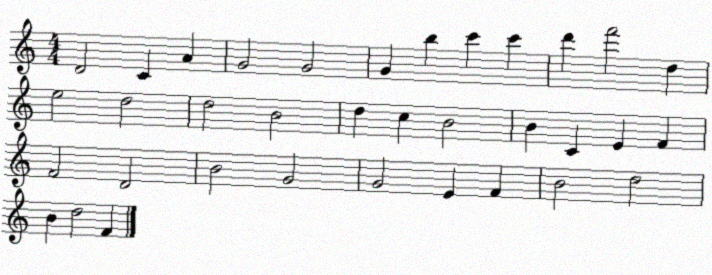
X:1
T:
M:4/4
L:1/8
K:C
D4 C2 A2 | G4 G4 | G2 b2 c'2 c'2 | d'2 f'4 d2 |
e4 d4 | d4 B4 | d2 c2 B4 | B2 C2 E2 F2 |
F4 D4 | B4 G4 | G4 E2 F2 | B4 d4 |
B2 d4 F2 |]